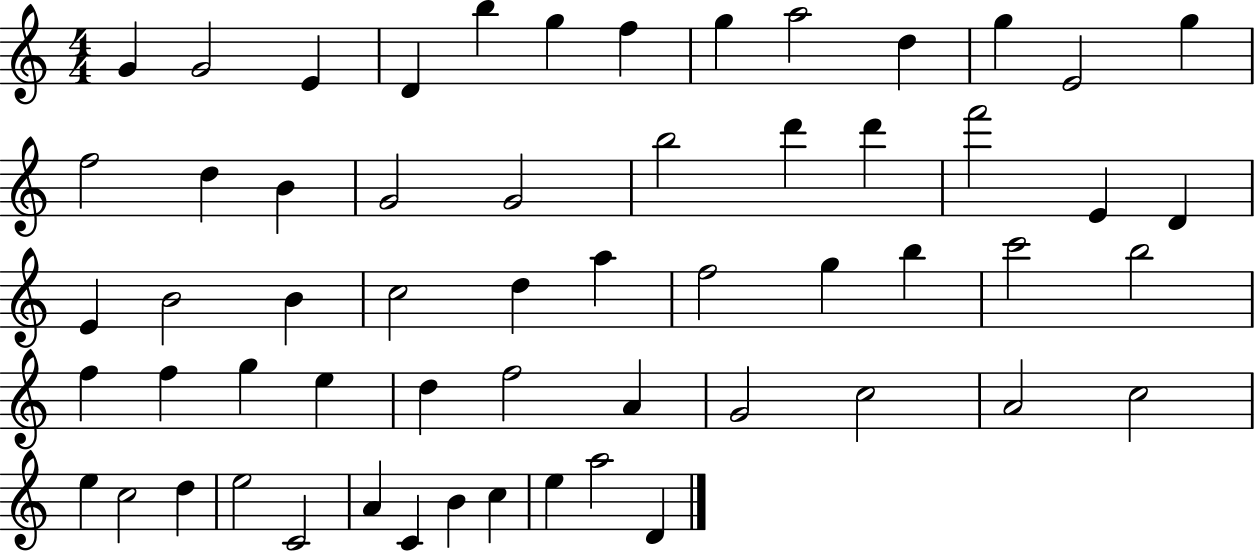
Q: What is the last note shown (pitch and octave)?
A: D4